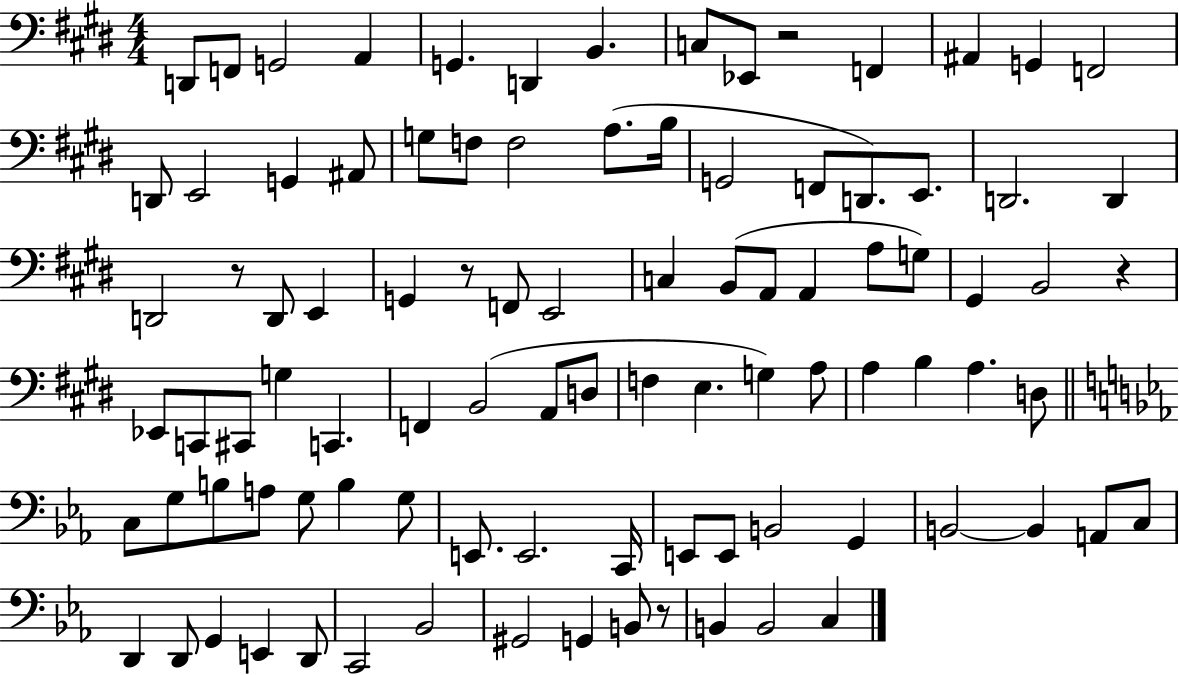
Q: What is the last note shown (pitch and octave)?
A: C3